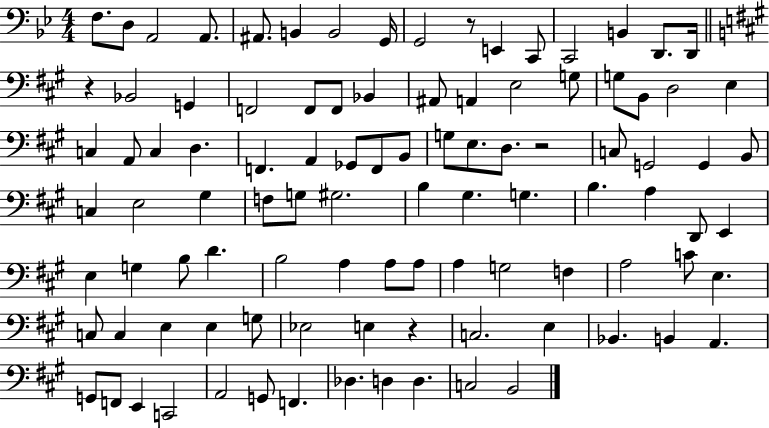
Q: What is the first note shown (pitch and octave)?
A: F3